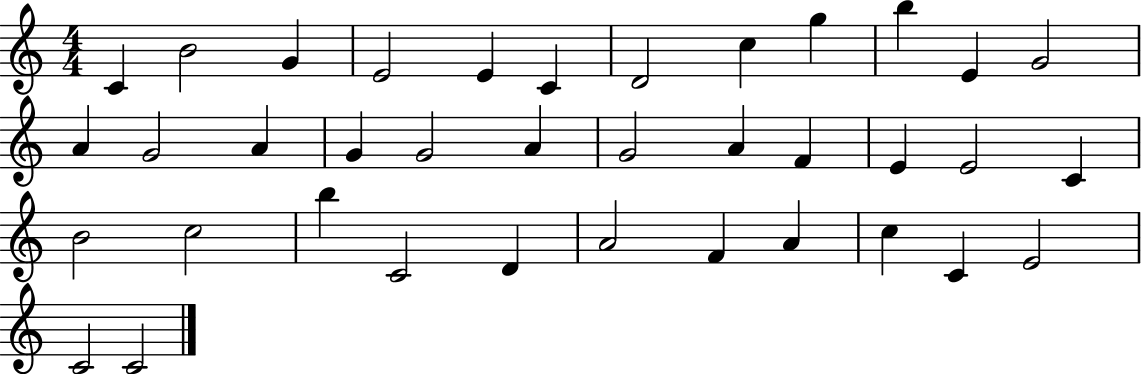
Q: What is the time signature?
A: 4/4